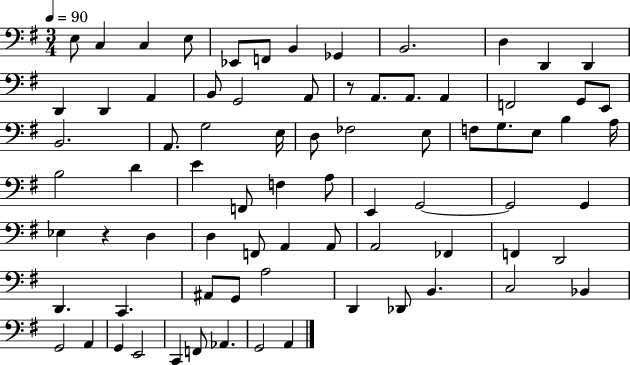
E3/e C3/q C3/q E3/e Eb2/e F2/e B2/q Gb2/q B2/h. D3/q D2/q D2/q D2/q D2/q A2/q B2/e G2/h A2/e R/e A2/e. A2/e. A2/q F2/h G2/e E2/e B2/h. A2/e. G3/h E3/s D3/e Fb3/h E3/e F3/e G3/e. E3/e B3/q A3/s B3/h D4/q E4/q F2/e F3/q A3/e E2/q G2/h G2/h G2/q Eb3/q R/q D3/q D3/q F2/e A2/q A2/e A2/h Fb2/q F2/q D2/h D2/q. C2/q. A#2/e G2/e A3/h D2/q Db2/e B2/q. C3/h Bb2/q G2/h A2/q G2/q E2/h C2/q F2/e Ab2/q. G2/h A2/q